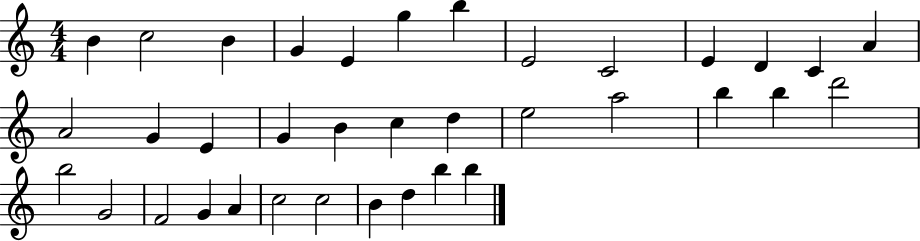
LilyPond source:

{
  \clef treble
  \numericTimeSignature
  \time 4/4
  \key c \major
  b'4 c''2 b'4 | g'4 e'4 g''4 b''4 | e'2 c'2 | e'4 d'4 c'4 a'4 | \break a'2 g'4 e'4 | g'4 b'4 c''4 d''4 | e''2 a''2 | b''4 b''4 d'''2 | \break b''2 g'2 | f'2 g'4 a'4 | c''2 c''2 | b'4 d''4 b''4 b''4 | \break \bar "|."
}